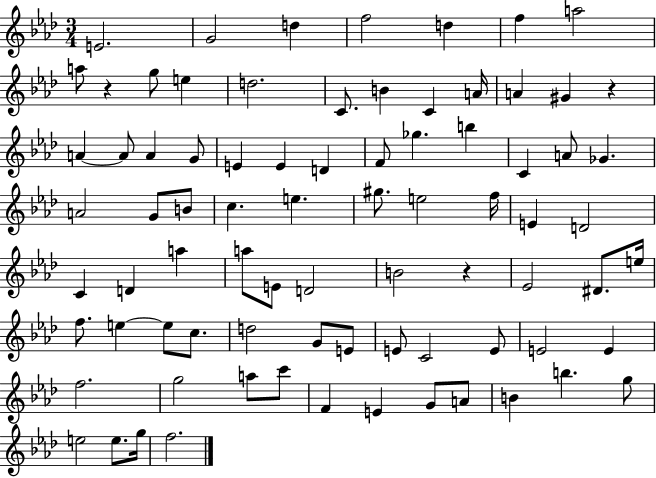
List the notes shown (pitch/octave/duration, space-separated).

E4/h. G4/h D5/q F5/h D5/q F5/q A5/h A5/e R/q G5/e E5/q D5/h. C4/e. B4/q C4/q A4/s A4/q G#4/q R/q A4/q A4/e A4/q G4/e E4/q E4/q D4/q F4/e Gb5/q. B5/q C4/q A4/e Gb4/q. A4/h G4/e B4/e C5/q. E5/q. G#5/e. E5/h F5/s E4/q D4/h C4/q D4/q A5/q A5/e E4/e D4/h B4/h R/q Eb4/h D#4/e. E5/s F5/e. E5/q E5/e C5/e. D5/h G4/e E4/e E4/e C4/h E4/e E4/h E4/q F5/h. G5/h A5/e C6/e F4/q E4/q G4/e A4/e B4/q B5/q. G5/e E5/h E5/e. G5/s F5/h.